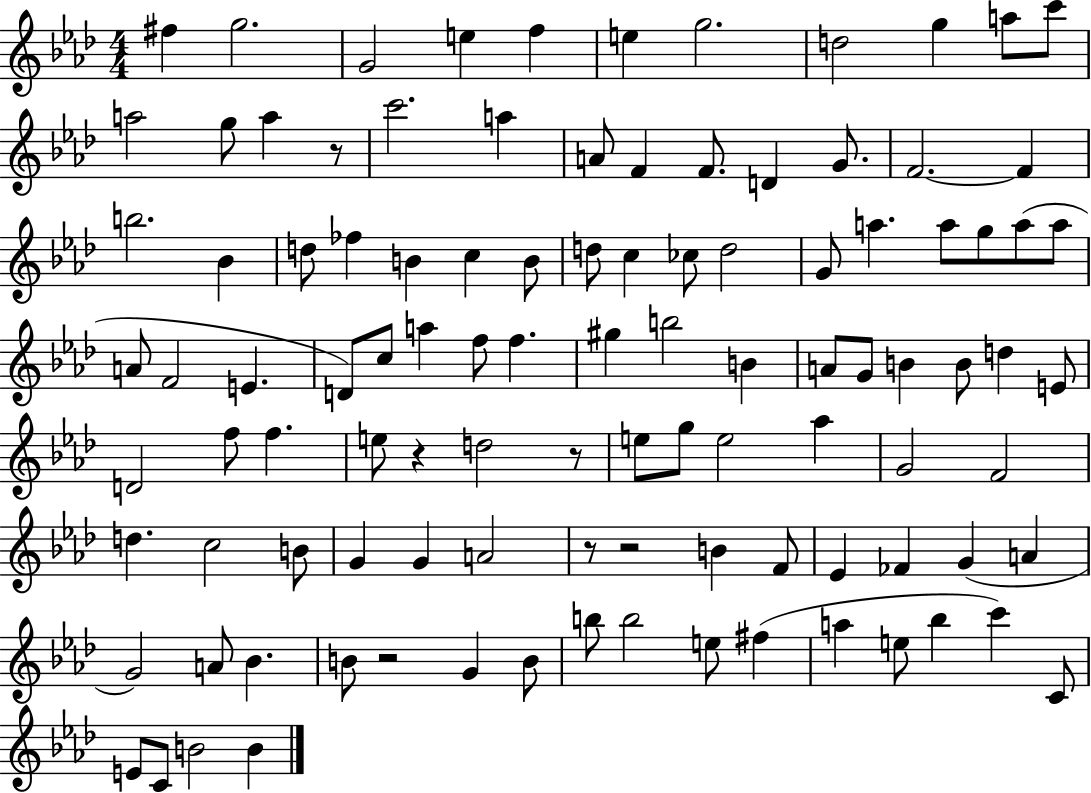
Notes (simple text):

F#5/q G5/h. G4/h E5/q F5/q E5/q G5/h. D5/h G5/q A5/e C6/e A5/h G5/e A5/q R/e C6/h. A5/q A4/e F4/q F4/e. D4/q G4/e. F4/h. F4/q B5/h. Bb4/q D5/e Fb5/q B4/q C5/q B4/e D5/e C5/q Cb5/e D5/h G4/e A5/q. A5/e G5/e A5/e A5/e A4/e F4/h E4/q. D4/e C5/e A5/q F5/e F5/q. G#5/q B5/h B4/q A4/e G4/e B4/q B4/e D5/q E4/e D4/h F5/e F5/q. E5/e R/q D5/h R/e E5/e G5/e E5/h Ab5/q G4/h F4/h D5/q. C5/h B4/e G4/q G4/q A4/h R/e R/h B4/q F4/e Eb4/q Fb4/q G4/q A4/q G4/h A4/e Bb4/q. B4/e R/h G4/q B4/e B5/e B5/h E5/e F#5/q A5/q E5/e Bb5/q C6/q C4/e E4/e C4/e B4/h B4/q